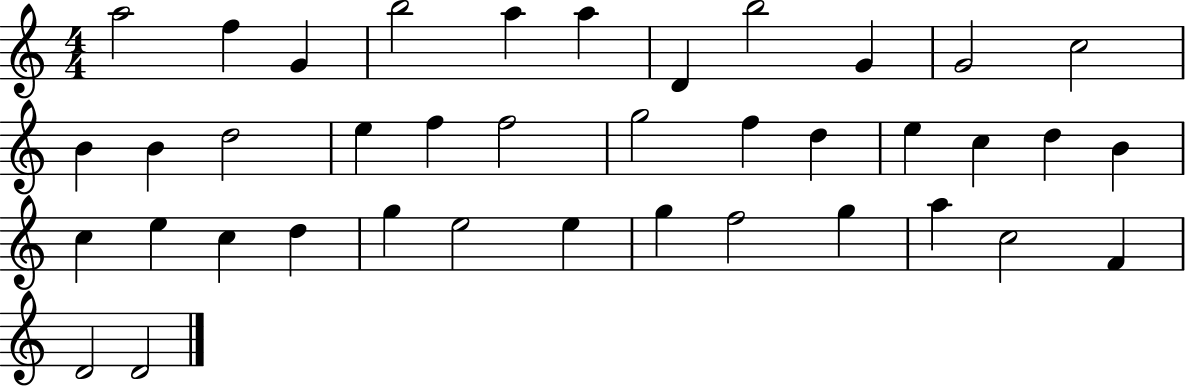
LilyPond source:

{
  \clef treble
  \numericTimeSignature
  \time 4/4
  \key c \major
  a''2 f''4 g'4 | b''2 a''4 a''4 | d'4 b''2 g'4 | g'2 c''2 | \break b'4 b'4 d''2 | e''4 f''4 f''2 | g''2 f''4 d''4 | e''4 c''4 d''4 b'4 | \break c''4 e''4 c''4 d''4 | g''4 e''2 e''4 | g''4 f''2 g''4 | a''4 c''2 f'4 | \break d'2 d'2 | \bar "|."
}